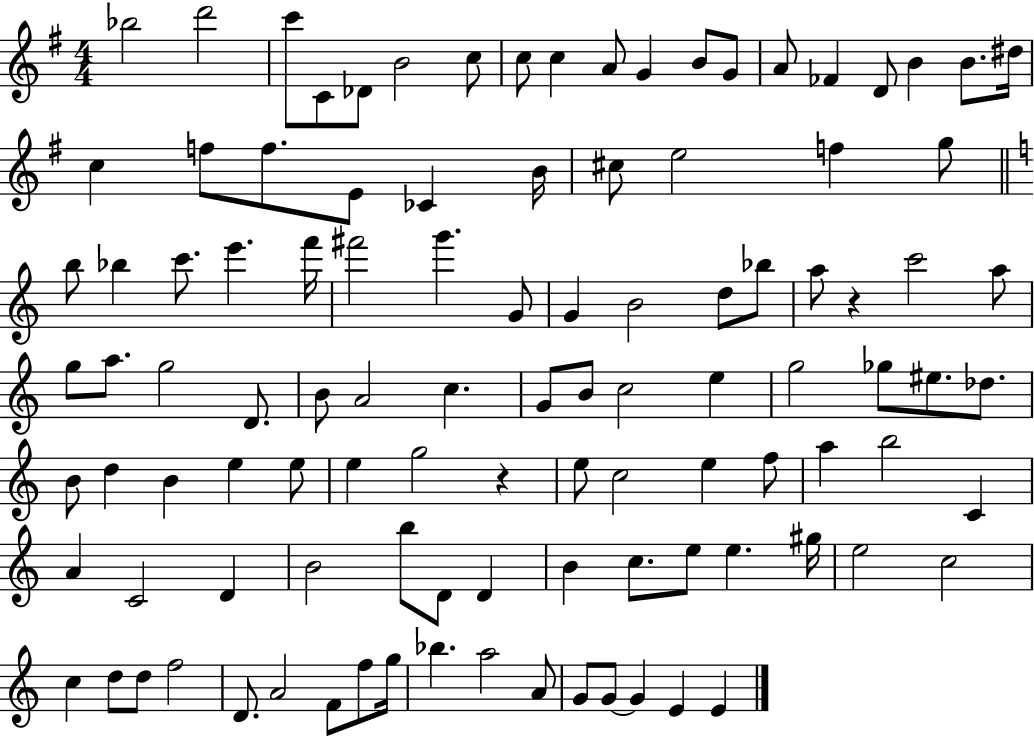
X:1
T:
M:4/4
L:1/8
K:G
_b4 d'4 | c' C _D B4 c | c c2 A G2 B G | A _F2 D B2 B3/2 ^d/2 |
c2 =f =f3/2 E _C2 B/2 | ^c e4 =f2 g ||
K:Am
b _b2 c'3/2 e'3 f'/2 | ^f'4 g'3 G | G2 B4 d _b | a z2 c'4 a |
g a3/2 g4 D3/2 | B A4 c3 | G B c4 e2 | g4 _g ^e3/2 _d3/2 |
B d2 B2 e2 e | e2 g4 z2 | e c4 e2 f | a2 b4 C2 |
A2 C4 D2 | B4 b D D2 | B2 c3/2 e e3 ^g/2 | e4 c4 |
c2 d d f4 | D3/2 A4 F f g/2 | _b3 a4 A | G G- G2 E2 E2 |]